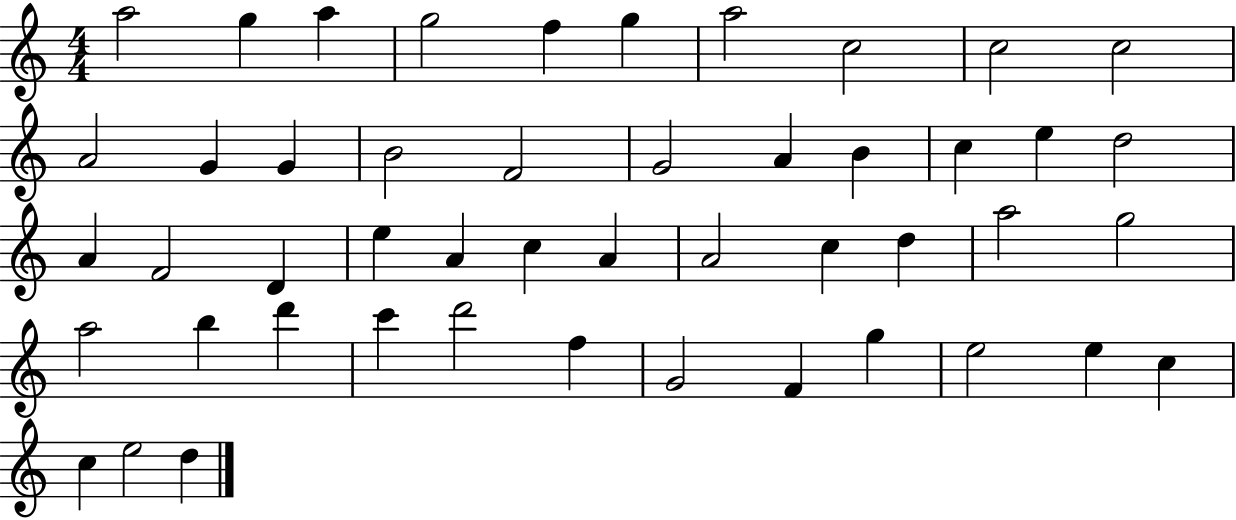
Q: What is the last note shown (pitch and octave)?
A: D5